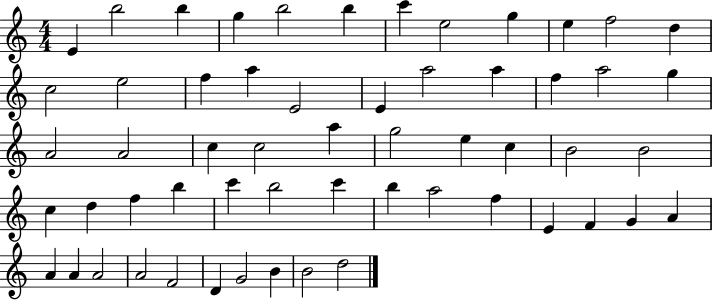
E4/q B5/h B5/q G5/q B5/h B5/q C6/q E5/h G5/q E5/q F5/h D5/q C5/h E5/h F5/q A5/q E4/h E4/q A5/h A5/q F5/q A5/h G5/q A4/h A4/h C5/q C5/h A5/q G5/h E5/q C5/q B4/h B4/h C5/q D5/q F5/q B5/q C6/q B5/h C6/q B5/q A5/h F5/q E4/q F4/q G4/q A4/q A4/q A4/q A4/h A4/h F4/h D4/q G4/h B4/q B4/h D5/h